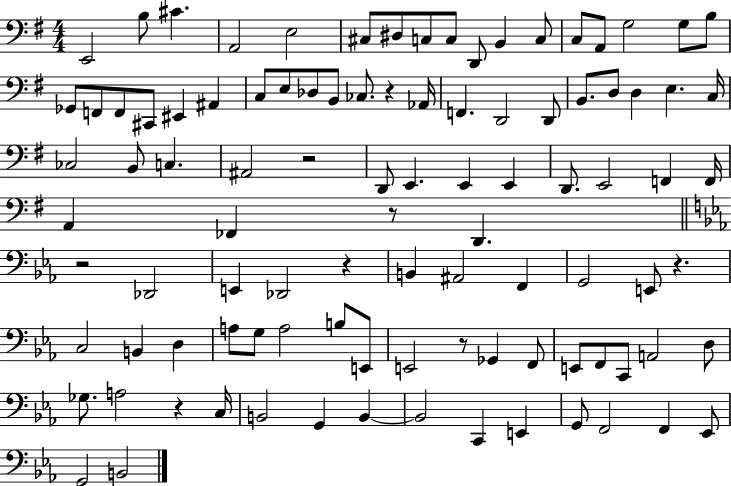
{
  \clef bass
  \numericTimeSignature
  \time 4/4
  \key g \major
  e,2 b8 cis'4. | a,2 e2 | cis8 dis8 c8 c8 d,8 b,4 c8 | c8 a,8 g2 g8 b8 | \break ges,8 f,8 f,8 cis,8 eis,4 ais,4 | c8 e8 des8 b,8 ces8. r4 aes,16 | f,4. d,2 d,8 | b,8. d8 d4 e4. c16 | \break ces2 b,8 c4. | ais,2 r2 | d,8 e,4. e,4 e,4 | d,8. e,2 f,4 f,16 | \break a,4 fes,4 r8 d,4. | \bar "||" \break \key ees \major r2 des,2 | e,4 des,2 r4 | b,4 ais,2 f,4 | g,2 e,8 r4. | \break c2 b,4 d4 | a8 g8 a2 b8 e,8 | e,2 r8 ges,4 f,8 | e,8 f,8 c,8 a,2 d8 | \break ges8. a2 r4 c16 | b,2 g,4 b,4~ | b,2 c,4 e,4 | g,8 f,2 f,4 ees,8 | \break g,2 b,2 | \bar "|."
}